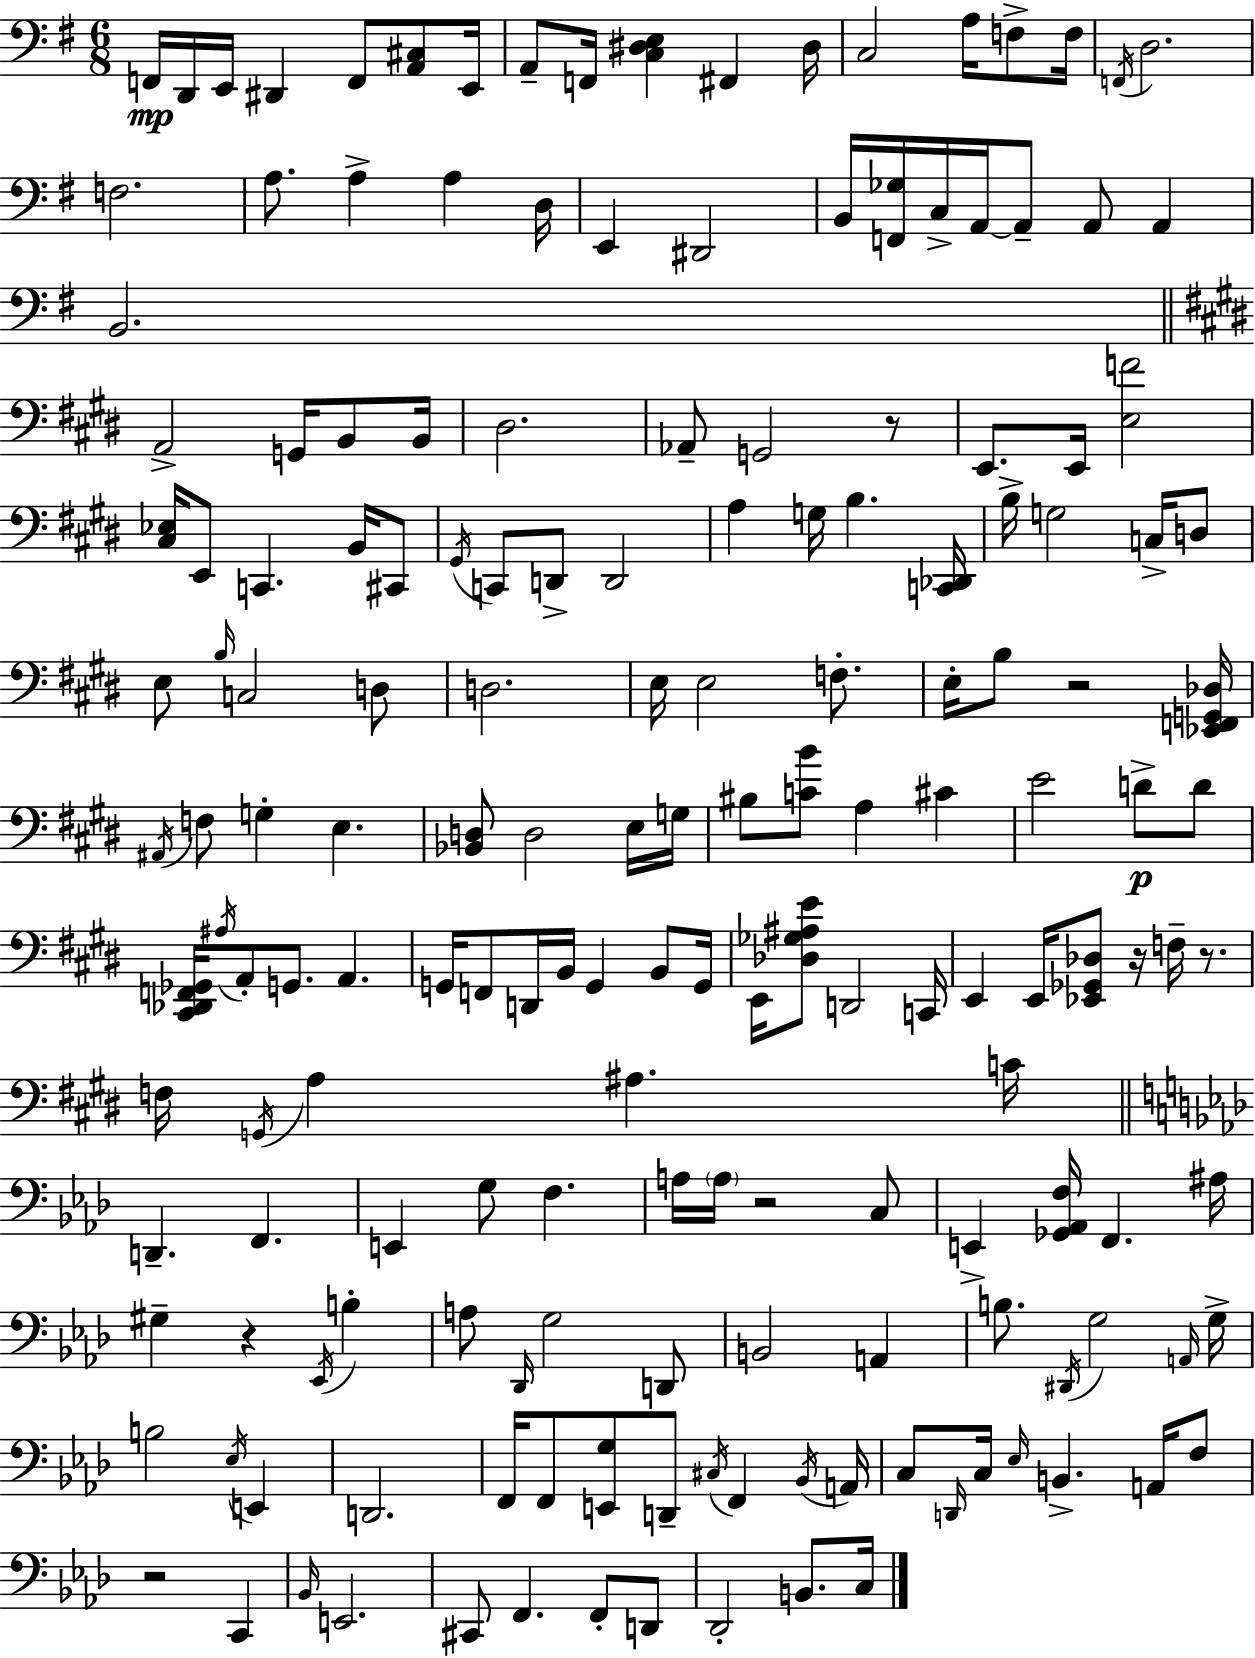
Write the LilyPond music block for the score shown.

{
  \clef bass
  \numericTimeSignature
  \time 6/8
  \key g \major
  f,16\mp d,16 e,16 dis,4 f,8 <a, cis>8 e,16 | a,8-- f,16 <c dis e>4 fis,4 dis16 | c2 a16 f8-> f16 | \acciaccatura { f,16 } d2. | \break f2. | a8. a4-> a4 d16 | e,4 dis,2 | b,16 <f, ges>16 c16-> a,16~ a,8-- a,8 a,4 | \break b,2. | \bar "||" \break \key e \major a,2-> g,16 b,8 b,16 | dis2. | aes,8-- g,2 r8 | e,8. e,16 <e f'>2 | \break <cis ees>16 e,8 c,4. b,16 cis,8 | \acciaccatura { gis,16 } c,8 d,8-> d,2 | a4 g16 b4. <c, des,>16 | b16-> g2 c16-> d8 | \break e8 \grace { b16 } c2 d8 | d2. | e16 e2 f8.-. | e16-. b8 r2 <ees, f, g, des>16 | \break \acciaccatura { ais,16 } f8 g4-. e4. | <bes, d>8 d2 e16 g16 | bis8 <c' b'>8 a4 cis'4 | e'2 d'8->\p d'8 | \break <cis, des, f, ges,>16 \acciaccatura { ais16 } a,8-. g,8. a,4. | g,16 f,8 d,16 b,16 g,4 b,8 g,16 | e,16 <des ges ais e'>8 d,2 c,16 | e,4 e,16 <ees, ges, des>8 r16 f16-- r8. | \break f16 \acciaccatura { g,16 } a4 ais4. c'16 | \bar "||" \break \key f \minor d,4.-- f,4. | e,4 g8 f4. | a16 \parenthesize a16 r2 c8 | e,4-> <ges, aes, f>16 f,4. ais16 | \break gis4-- r4 \acciaccatura { ees,16 } b4-. | a8 \grace { des,16 } g2 d,8 | b,2 a,4 | b8. \acciaccatura { dis,16 } g2 \grace { a,16 } g16-> | \break b2 \acciaccatura { ees16 } e,4 | d,2. | f,16 f,8 <e, g>8 d,8-- \acciaccatura { cis16 } f,4 \acciaccatura { bes,16 } a,16 | c8 \grace { d,16 } c16 \grace { ees16 } b,4.-> a,16 f8 | \break r2 c,4 | \grace { bes,16 } e,2. | cis,8 f,4. f,8-. d,8 | des,2-. b,8. c16 | \break \bar "|."
}